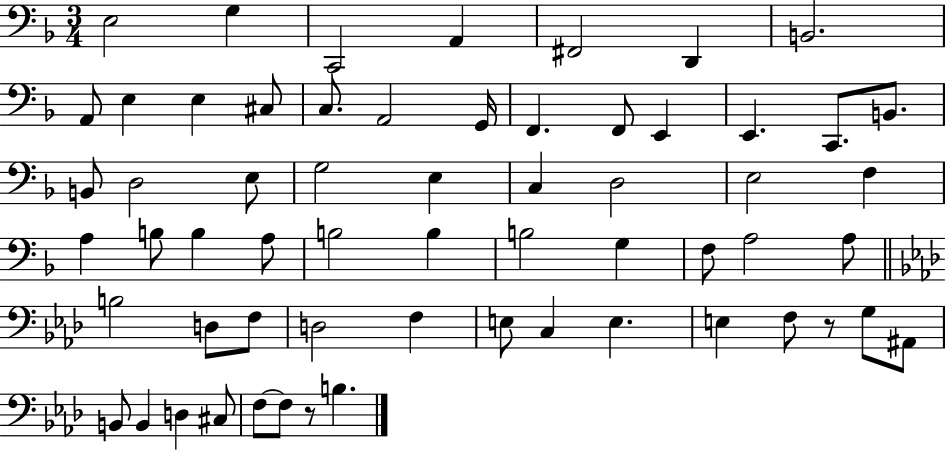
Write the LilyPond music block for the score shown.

{
  \clef bass
  \numericTimeSignature
  \time 3/4
  \key f \major
  e2 g4 | c,2 a,4 | fis,2 d,4 | b,2. | \break a,8 e4 e4 cis8 | c8. a,2 g,16 | f,4. f,8 e,4 | e,4. c,8. b,8. | \break b,8 d2 e8 | g2 e4 | c4 d2 | e2 f4 | \break a4 b8 b4 a8 | b2 b4 | b2 g4 | f8 a2 a8 | \break \bar "||" \break \key aes \major b2 d8 f8 | d2 f4 | e8 c4 e4. | e4 f8 r8 g8 ais,8 | \break b,8 b,4 d4 cis8 | f8~ f8 r8 b4. | \bar "|."
}